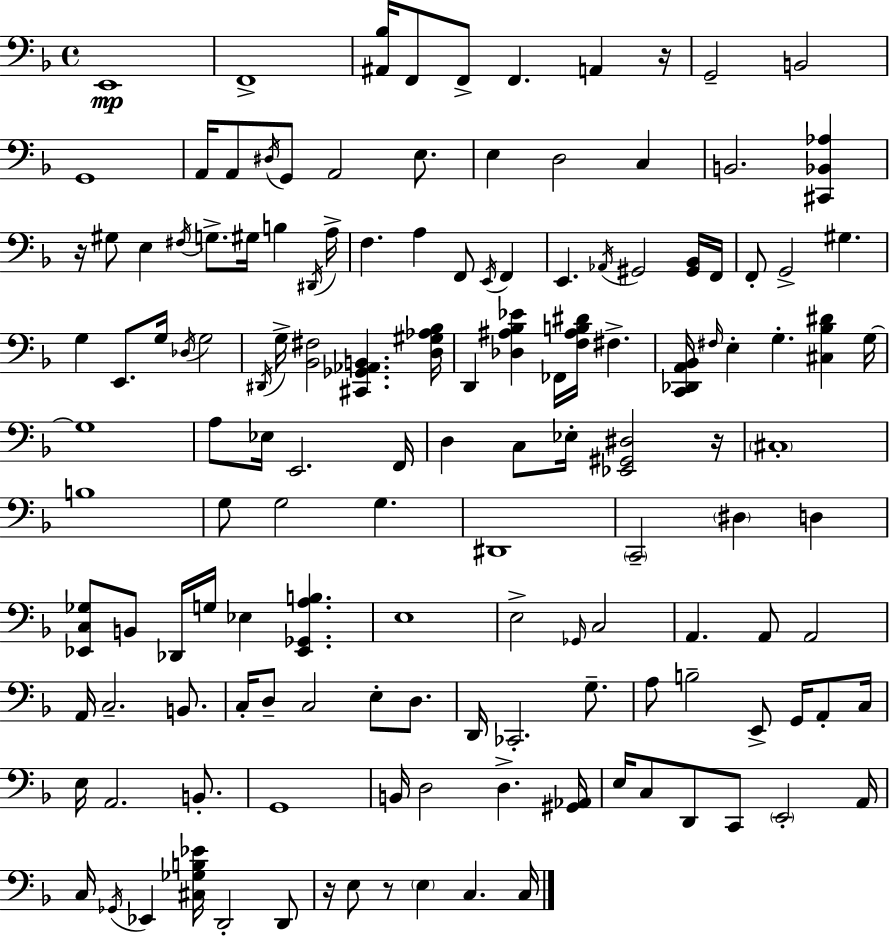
E2/w F2/w [A#2,Bb3]/s F2/e F2/e F2/q. A2/q R/s G2/h B2/h G2/w A2/s A2/e {D#3/s} G2/e A2/h E3/e. E3/q D3/h C3/q B2/h. [C#2,Bb2,Ab3]/q R/s G#3/e E3/q {F#3/s} G3/e. G#3/s B3/q {D#2/s} A3/s F3/q. A3/q F2/e {E2/s} F2/q E2/q. {Ab2/s} G#2/h [G#2,Bb2]/s F2/s F2/e G2/h G#3/q. G3/q E2/e. G3/s {Db3/s} G3/h {D#2/s} G3/s [Bb2,F#3]/h [C#2,Gb2,Ab2,B2]/q. [D3,G#3,Ab3,Bb3]/s D2/q [Db3,A#3,Bb3,Eb4]/q Fb2/s [F3,A#3,B3,D#4]/s F#3/q. [C2,Db2,A2,Bb2]/s {F#3/s} E3/q G3/q. [C#3,Bb3,D#4]/q G3/s G3/w A3/e Eb3/s E2/h. F2/s D3/q C3/e Eb3/s [Eb2,G#2,D#3]/h R/s C#3/w B3/w G3/e G3/h G3/q. D#2/w C2/h D#3/q D3/q [Eb2,C3,Gb3]/e B2/e Db2/s G3/s Eb3/q [Eb2,Gb2,A3,B3]/q. E3/w E3/h {Gb2/s} C3/h A2/q. A2/e A2/h A2/s C3/h. B2/e. C3/s D3/e C3/h E3/e D3/e. D2/s Cb2/h. G3/e. A3/e B3/h E2/e G2/s A2/e C3/s E3/s A2/h. B2/e. G2/w B2/s D3/h D3/q. [G#2,Ab2]/s E3/s C3/e D2/e C2/e E2/h A2/s C3/s {Gb2/s} Eb2/q [C#3,Gb3,B3,Eb4]/s D2/h D2/e R/s E3/e R/e E3/q C3/q. C3/s